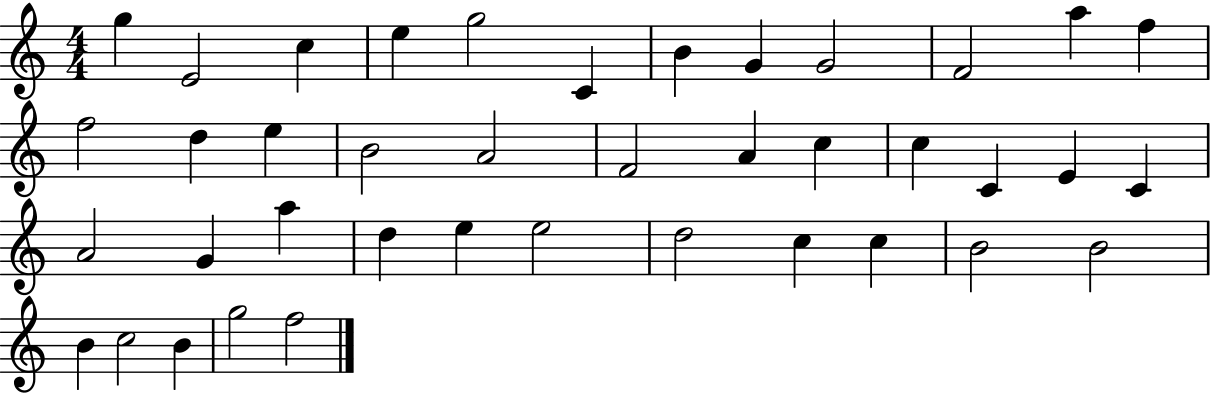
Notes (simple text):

G5/q E4/h C5/q E5/q G5/h C4/q B4/q G4/q G4/h F4/h A5/q F5/q F5/h D5/q E5/q B4/h A4/h F4/h A4/q C5/q C5/q C4/q E4/q C4/q A4/h G4/q A5/q D5/q E5/q E5/h D5/h C5/q C5/q B4/h B4/h B4/q C5/h B4/q G5/h F5/h